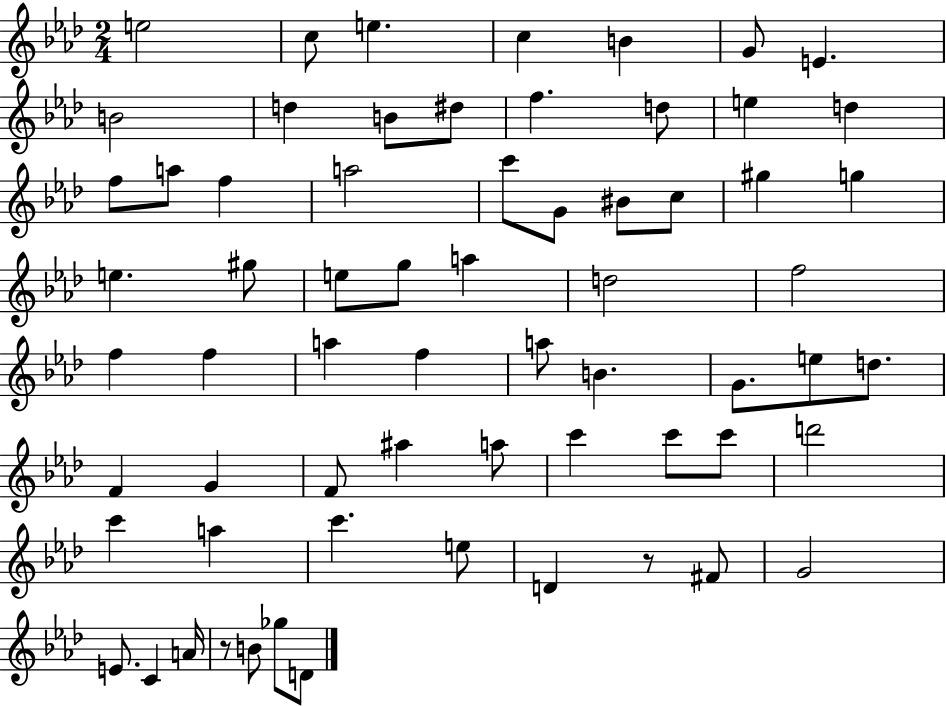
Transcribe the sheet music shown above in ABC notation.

X:1
T:
M:2/4
L:1/8
K:Ab
=e4 | c =e3 | c2 =B2 | G =E3 |
=B4 | =d2 =B ^d | f3 =d | =e2 =d2 |
f =a f2 | =a4 | c' G ^B c | ^g2 =g2 |
=e3 ^g | =e g =a2 | =d4 | f4 |
f2 f2 | =a2 f2 | =a =B3 | G3/2 =e =d3/2 |
F2 G2 | F ^a2 =a | c'2 c' c' | =d'4 |
c'2 =a2 | c'3 =e | =D2 z ^F | G4 |
=E3/2 C2 =A/2 | z =B _g =D |]